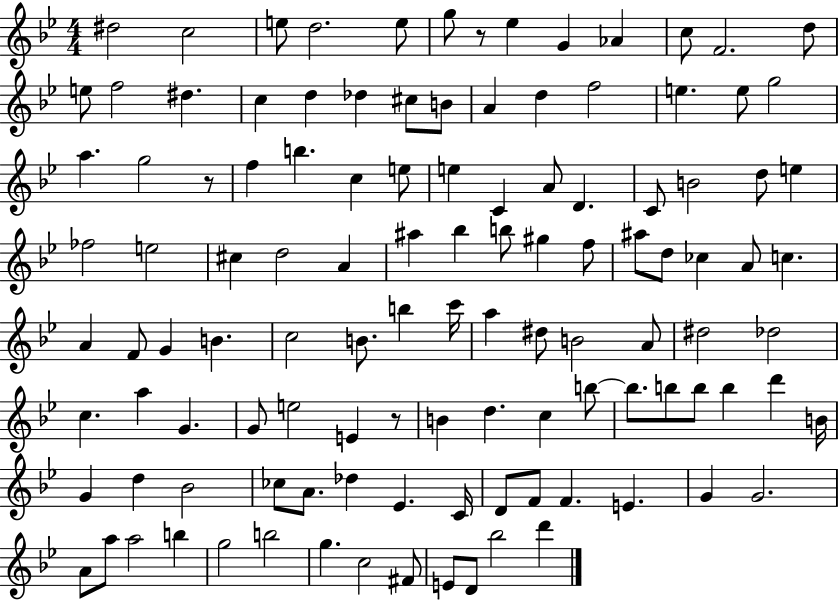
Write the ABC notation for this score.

X:1
T:
M:4/4
L:1/8
K:Bb
^d4 c4 | =e d6 =e | g z e2 G2 _A2 | c F6 d |
=e f4 ^d3 | c2 d2 _d2 ^c =B | A2 d2 f4 | =e3 =e g4 |
a3 g4 z | f2 =b3 c2 =e | =e2 C2 A D3 | C =B4 d =e2 |
_f4 =e4 | ^c2 d4 A2 | ^a2 b2 =b ^g2 f | ^a d _c2 =A =c3 |
A2 F G2 =B3 | c4 =B3/2 =b2 c'/2 | a2 ^d =B4 A | ^d4 _d4 |
c3 a2 G3 | G =e4 =E2 z | =B2 d3 c2 =b- | =b3/2 =b =b =b2 d'2 =B/2 |
G2 d2 B4 | _c A3/2 _d2 E3 =C/2 | D F F3 =E3 | G2 G6 |
A a a4 =b2 | g4 =b4 | g3 c4 ^F | =E D b4 d'2 |]